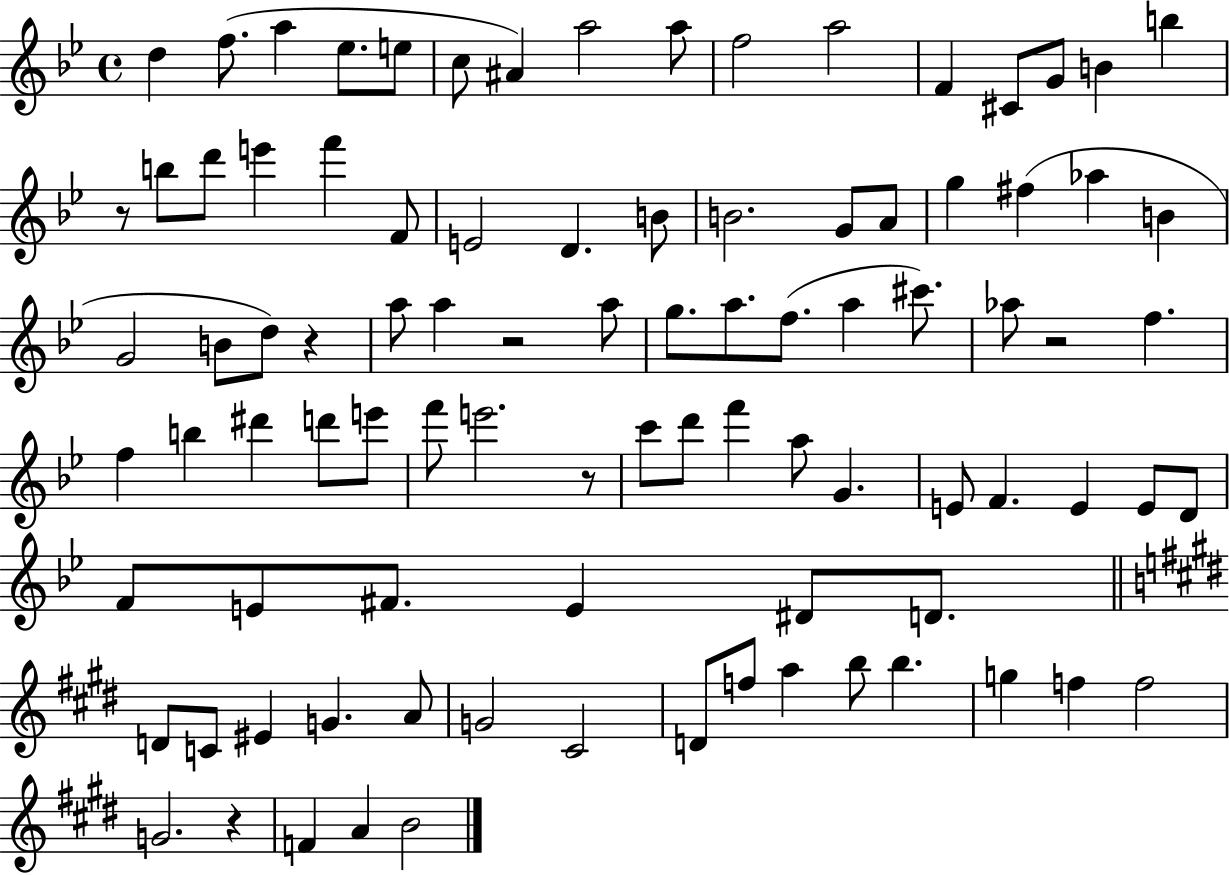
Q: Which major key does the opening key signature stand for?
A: Bb major